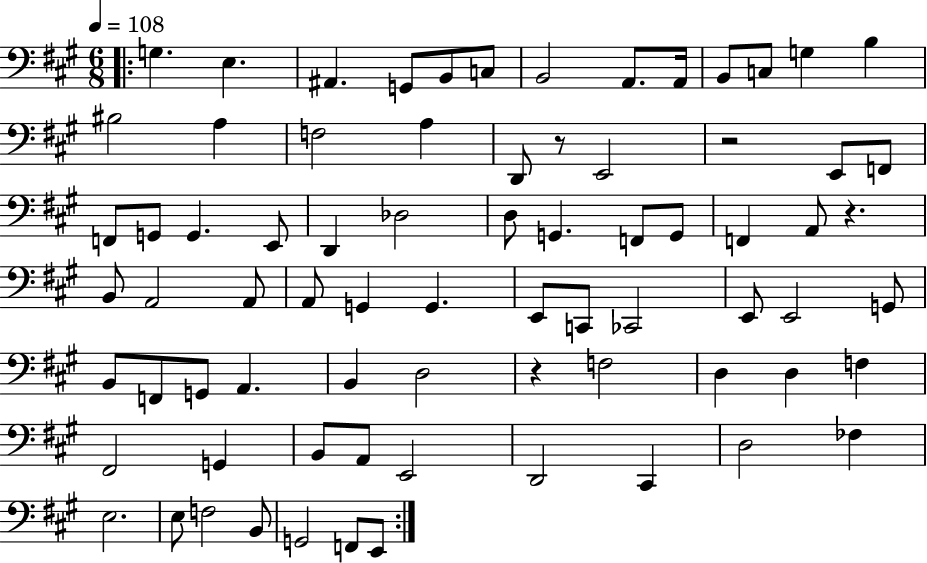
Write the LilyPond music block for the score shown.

{
  \clef bass
  \numericTimeSignature
  \time 6/8
  \key a \major
  \tempo 4 = 108
  \repeat volta 2 { \bar ".|:" g4. e4. | ais,4. g,8 b,8 c8 | b,2 a,8. a,16 | b,8 c8 g4 b4 | \break bis2 a4 | f2 a4 | d,8 r8 e,2 | r2 e,8 f,8 | \break f,8 g,8 g,4. e,8 | d,4 des2 | d8 g,4. f,8 g,8 | f,4 a,8 r4. | \break b,8 a,2 a,8 | a,8 g,4 g,4. | e,8 c,8 ces,2 | e,8 e,2 g,8 | \break b,8 f,8 g,8 a,4. | b,4 d2 | r4 f2 | d4 d4 f4 | \break fis,2 g,4 | b,8 a,8 e,2 | d,2 cis,4 | d2 fes4 | \break e2. | e8 f2 b,8 | g,2 f,8 e,8 | }
}